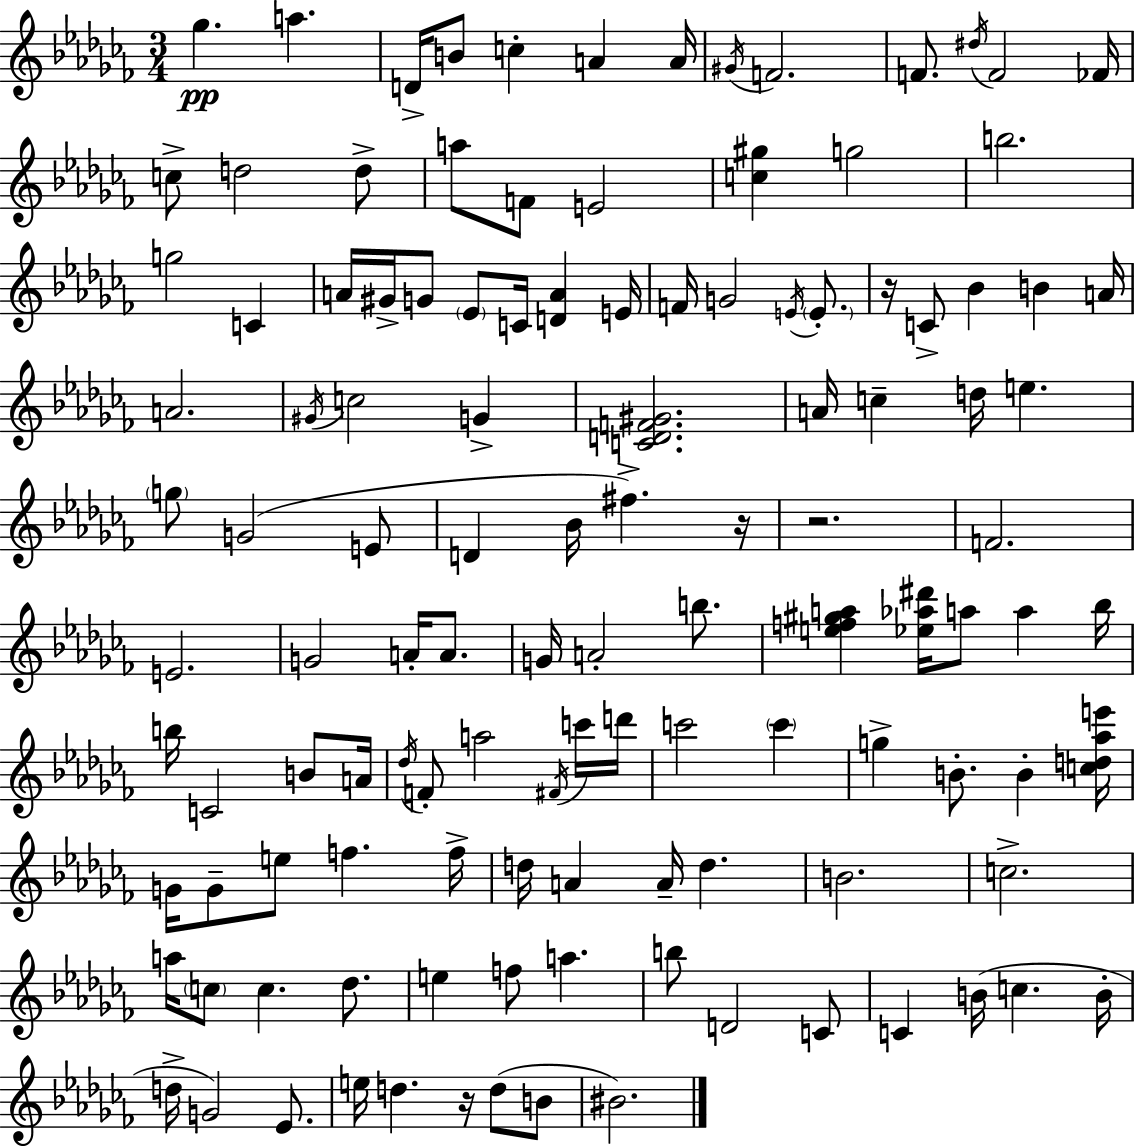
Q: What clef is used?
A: treble